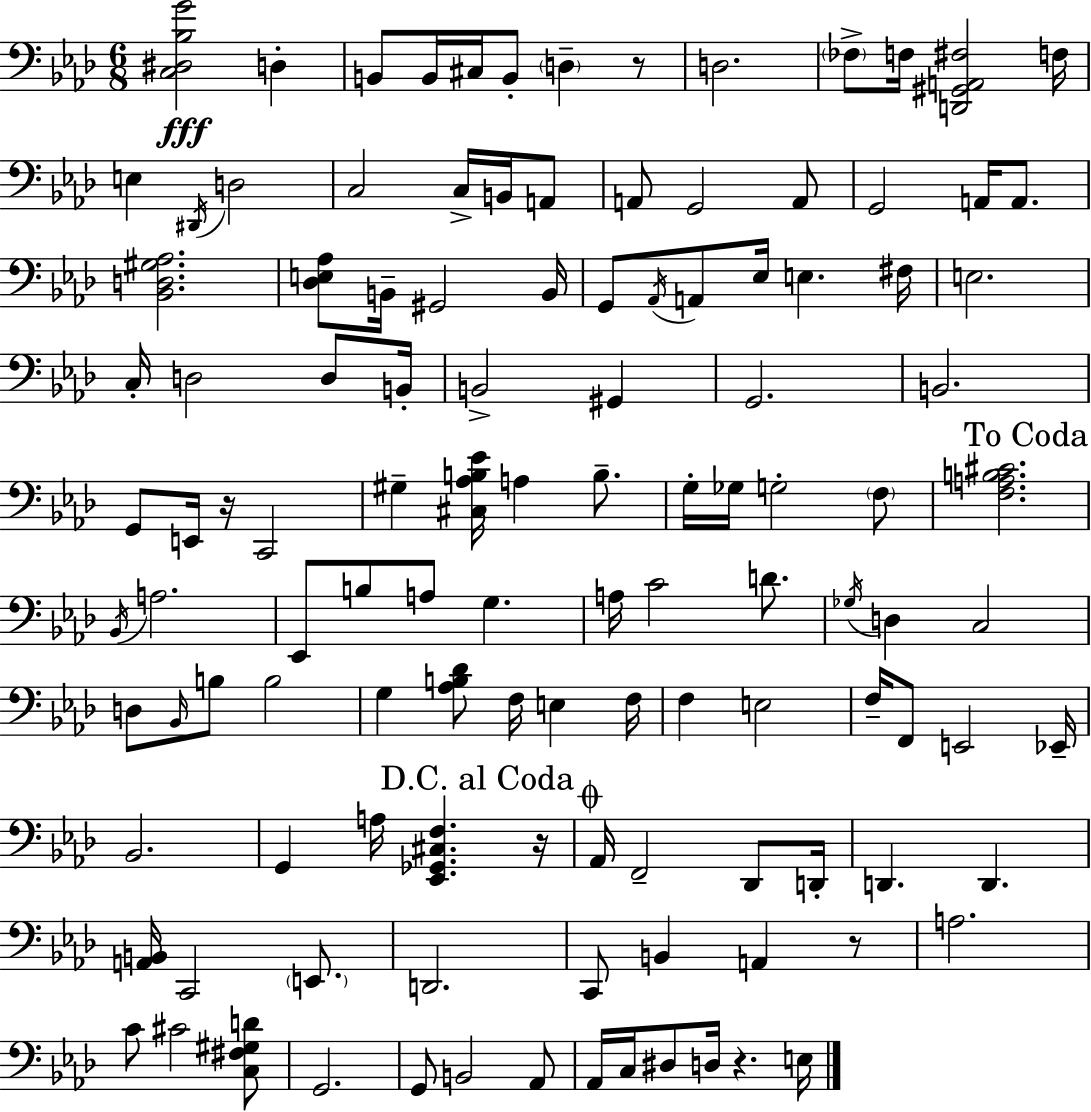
{
  \clef bass
  \numericTimeSignature
  \time 6/8
  \key f \minor
  <c dis bes g'>2\fff d4-. | b,8 b,16 cis16 b,8-. \parenthesize d4-- r8 | d2. | \parenthesize fes8-> f16 <d, gis, a, fis>2 f16 | \break e4 \acciaccatura { dis,16 } d2 | c2 c16-> b,16 a,8 | a,8 g,2 a,8 | g,2 a,16 a,8. | \break <bes, d gis aes>2. | <des e aes>8 b,16-- gis,2 b,16 | g,8 \acciaccatura { aes,16 } a,8 ees16 e4. fis16 | e2. | \break c16-. d2 d8 b,16-. | b,2-> gis,4 | g,2. | b,2. | \break g,8 e,16 r16 c,2 | gis4-- <cis aes b ees'>16 a4 b8.-- | g16-. ges16 g2-. \parenthesize f8 | <f a b cis'>2. | \break \once \override Score.RehearsalMark.break-visibility = #begin-of-line-invisible \once \override Score.RehearsalMark.self-alignment-X = #RIGHT \mark "To Coda" \acciaccatura { bes,16 } a2. | ees,8 b8 a8 g4. | a16 c'2 d'8. | \acciaccatura { ges16 } d4 c2 | \break d8 \grace { bes,16 } b8 b2 | g4 <aes b des'>8 f16 e4 f16 | f4 e2 | f16-- f,8 e,2 ees,16-- | \break bes,2. | g,4 a16 <ees, ges, cis f>4. r16 | \once \override Score.RehearsalMark.break-visibility = #begin-of-line-invisible \once \override Score.RehearsalMark.self-alignment-X = #RIGHT \mark "D.C. al Coda" <>^\markup { \musicglyph "scripts.coda" } aes,16 f,2-- des,8 d,16-. | d,4. d,4. | \break <a, b,>16 c,2 \parenthesize e,8. | d,2. | c,8 b,4 a,4 r8 | a2. | \break c'8 cis'2 <c fis gis d'>8 | g,2. | g,8 b,2 aes,8 | aes,16 c16 dis8 d16 r4. e16 | \break \bar "|."
}